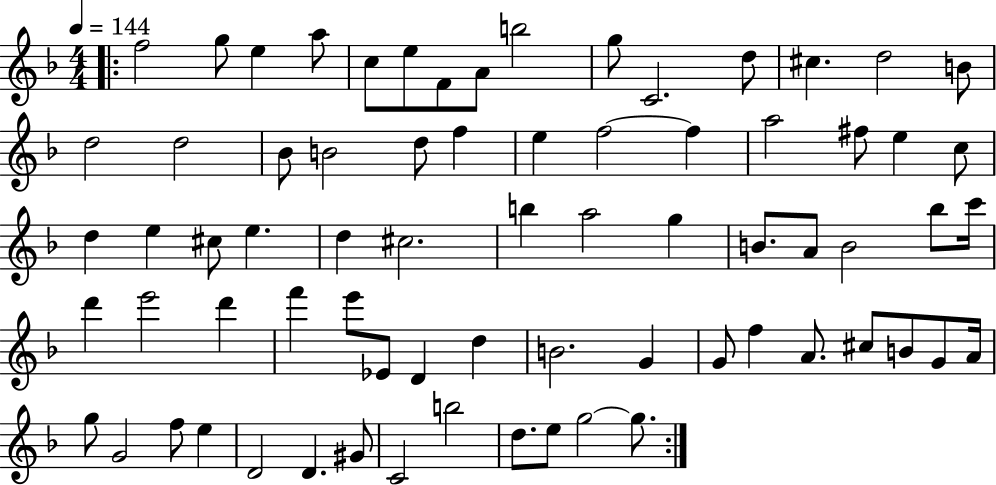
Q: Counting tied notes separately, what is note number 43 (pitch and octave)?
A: D6